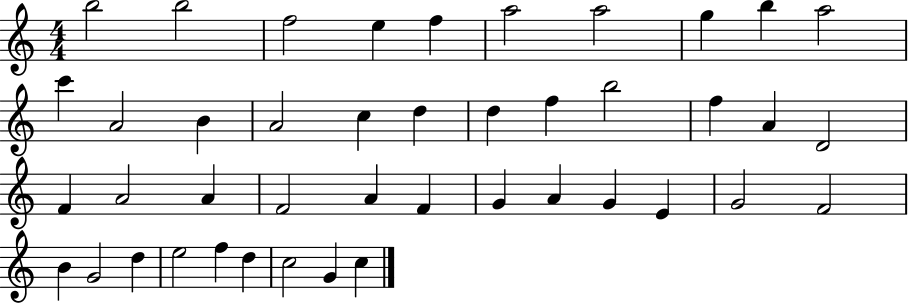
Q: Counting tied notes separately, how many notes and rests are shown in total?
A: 43